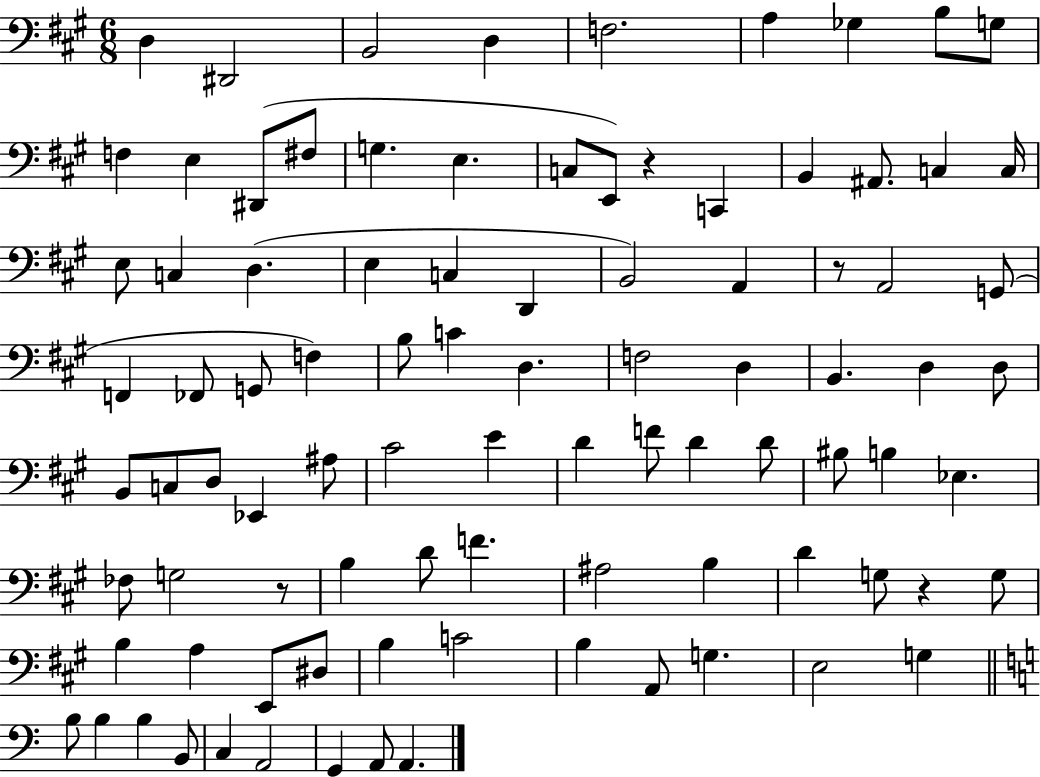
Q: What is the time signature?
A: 6/8